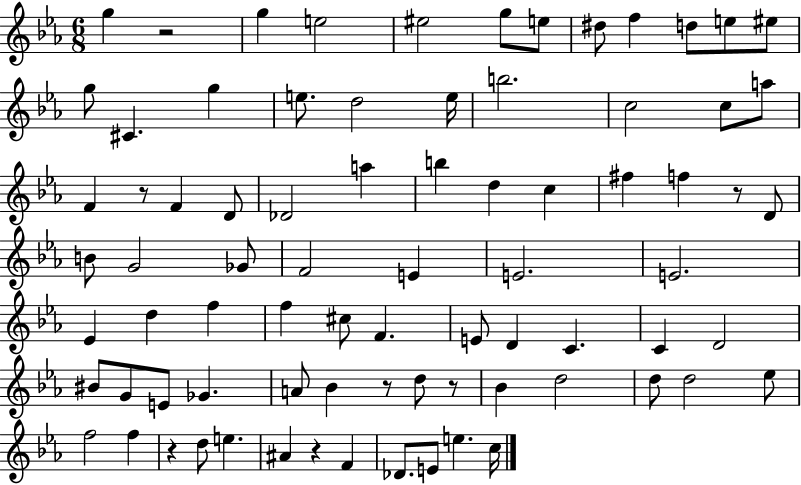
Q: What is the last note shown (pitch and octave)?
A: C5